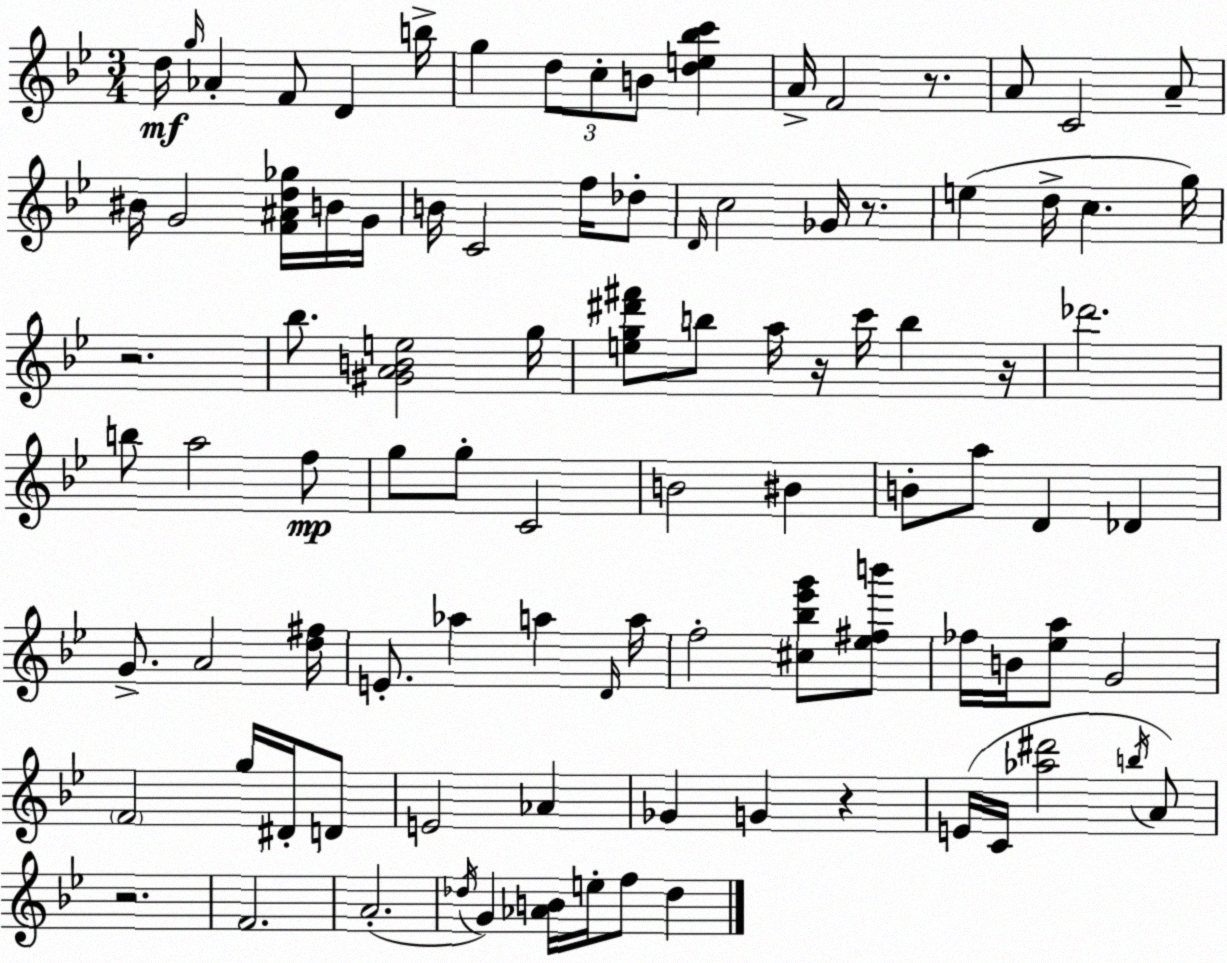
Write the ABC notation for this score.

X:1
T:
M:3/4
L:1/8
K:Gm
!mf!d/2 {g/2} ._A2 F D2 !accent!=b/2 | g2 (3d .c =B [d=e_bc']2 | !accent!A/2 F4 z3/2 | A C4 !tenuto!A |
^B/2 G4 [F^Ad_g]/2 =B/2 =G/2 | =B/2 C4 f/2 ._d | {D/2} c4 _G/2 z3/2 | (=e2 !accent!d/2 c3 g/2) |
z6 | b3/2 [^GA=B=e]4 =g/2 | [=eg^d'^f'] =b a/2 z/2 c'/2 =b2 z/2 | _d'6 |
=b a4 !mp!f | g .g C4 | =B4 ^B2 | .=B a D2 _D2 |
!accent!G3/2 A4 [d^f]/2 | .=E3/2 _a2 =a2 {D/2} =a/2 | .f4 [^cbe'g'] [e^f=b'] | _f/2 =B/2 [ea] G4 |
F4 g/2 .^D/2 =D | =E4 _A2 | _G2 =G2 z2 | (=E/2 C/2 [_a^d']4 {/=b/2} =A) |
z6 | F6 | (.A6 | {/_d/2} G2) [_A=B]/2 .=e/2 f _d2 |]